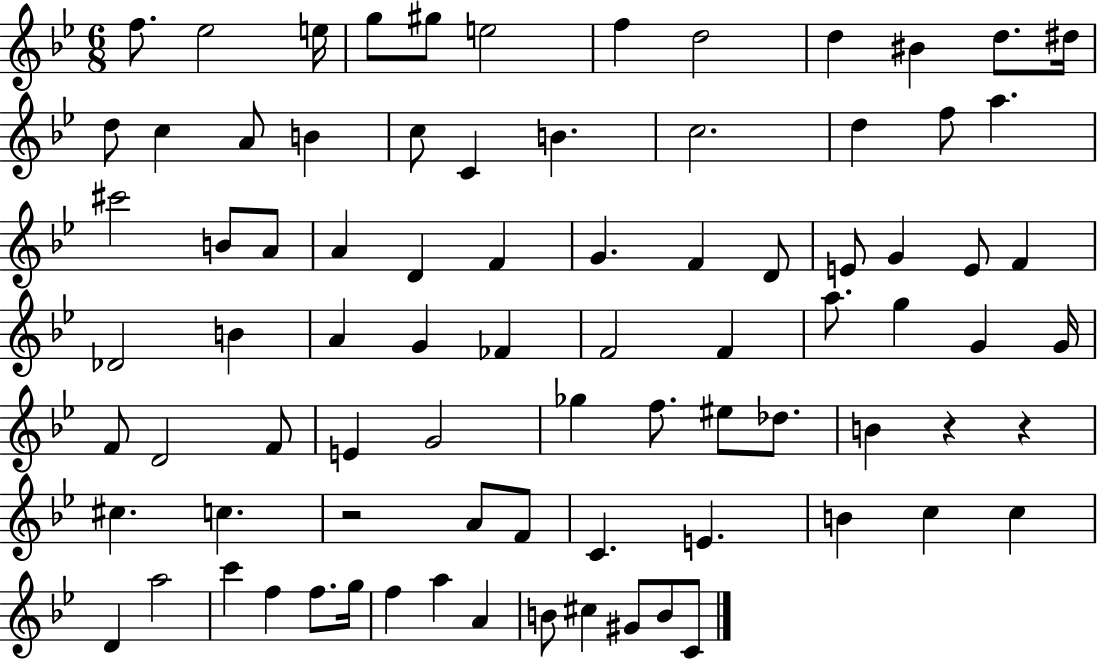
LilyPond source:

{
  \clef treble
  \numericTimeSignature
  \time 6/8
  \key bes \major
  f''8. ees''2 e''16 | g''8 gis''8 e''2 | f''4 d''2 | d''4 bis'4 d''8. dis''16 | \break d''8 c''4 a'8 b'4 | c''8 c'4 b'4. | c''2. | d''4 f''8 a''4. | \break cis'''2 b'8 a'8 | a'4 d'4 f'4 | g'4. f'4 d'8 | e'8 g'4 e'8 f'4 | \break des'2 b'4 | a'4 g'4 fes'4 | f'2 f'4 | a''8. g''4 g'4 g'16 | \break f'8 d'2 f'8 | e'4 g'2 | ges''4 f''8. eis''8 des''8. | b'4 r4 r4 | \break cis''4. c''4. | r2 a'8 f'8 | c'4. e'4. | b'4 c''4 c''4 | \break d'4 a''2 | c'''4 f''4 f''8. g''16 | f''4 a''4 a'4 | b'8 cis''4 gis'8 b'8 c'8 | \break \bar "|."
}